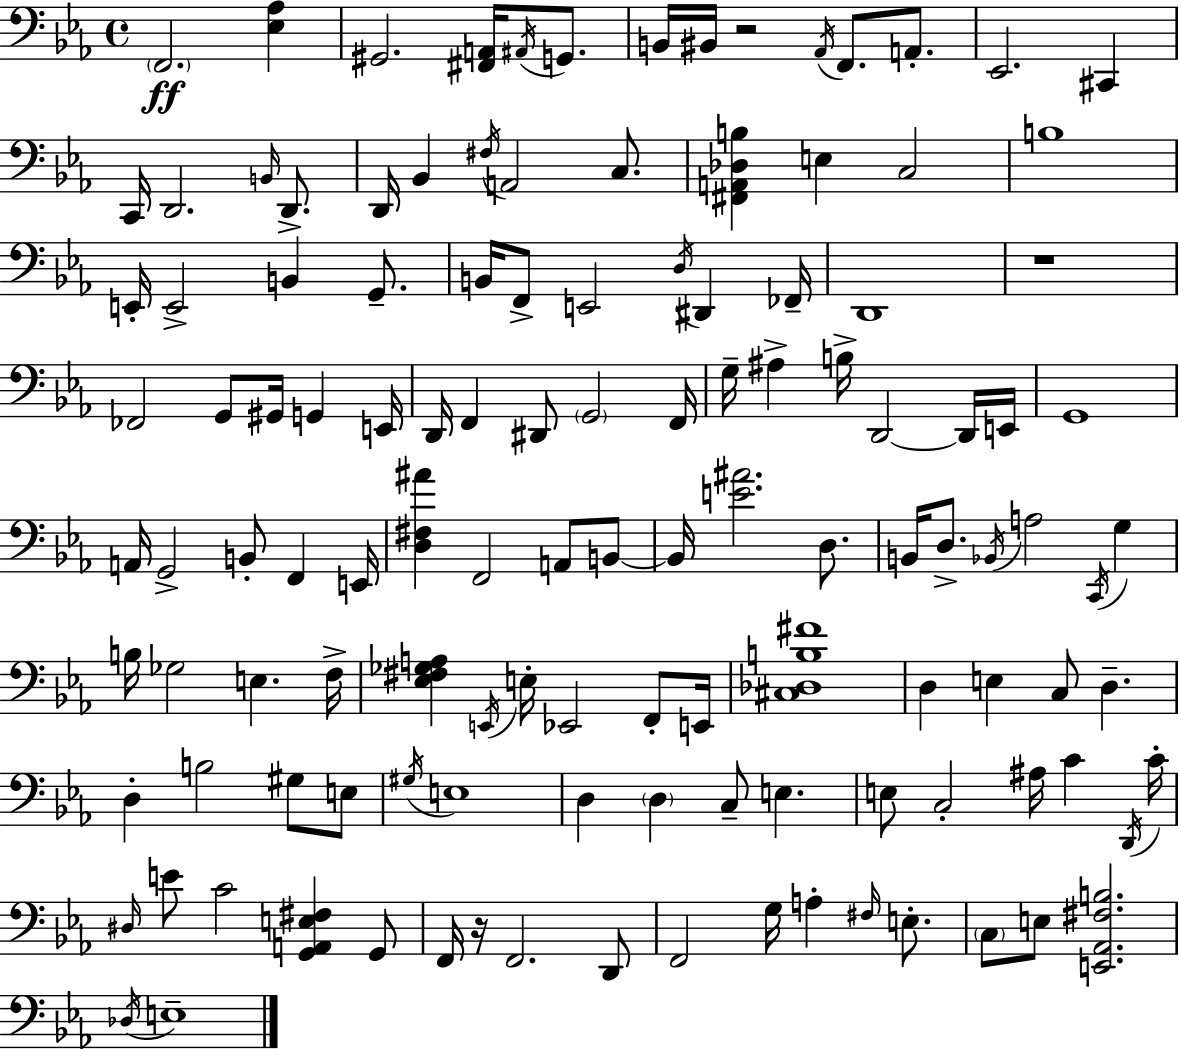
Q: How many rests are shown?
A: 3